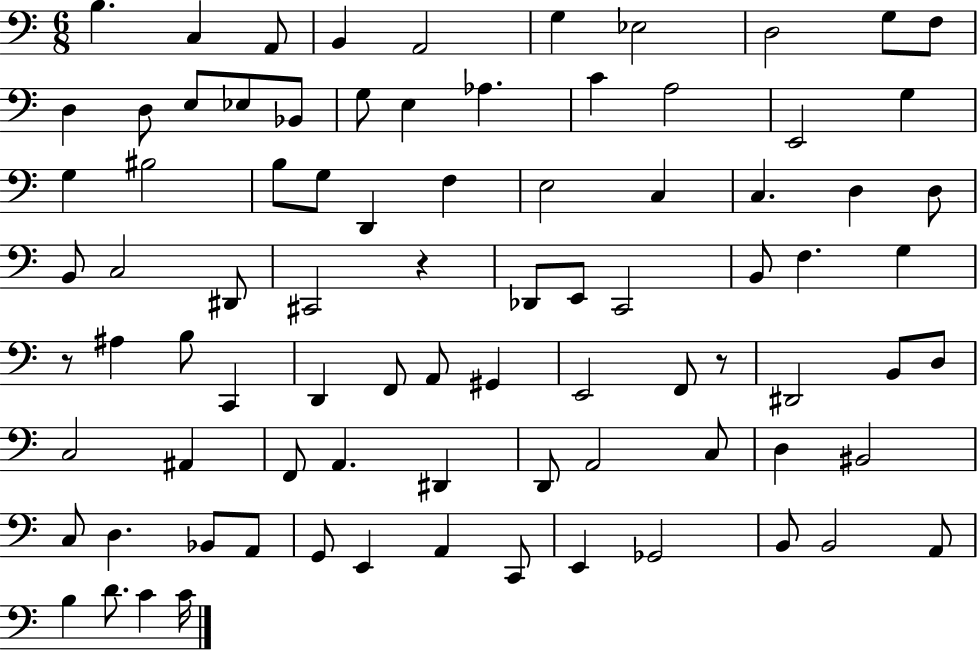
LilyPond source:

{
  \clef bass
  \numericTimeSignature
  \time 6/8
  \key c \major
  b4. c4 a,8 | b,4 a,2 | g4 ees2 | d2 g8 f8 | \break d4 d8 e8 ees8 bes,8 | g8 e4 aes4. | c'4 a2 | e,2 g4 | \break g4 bis2 | b8 g8 d,4 f4 | e2 c4 | c4. d4 d8 | \break b,8 c2 dis,8 | cis,2 r4 | des,8 e,8 c,2 | b,8 f4. g4 | \break r8 ais4 b8 c,4 | d,4 f,8 a,8 gis,4 | e,2 f,8 r8 | dis,2 b,8 d8 | \break c2 ais,4 | f,8 a,4. dis,4 | d,8 a,2 c8 | d4 bis,2 | \break c8 d4. bes,8 a,8 | g,8 e,4 a,4 c,8 | e,4 ges,2 | b,8 b,2 a,8 | \break b4 d'8. c'4 c'16 | \bar "|."
}